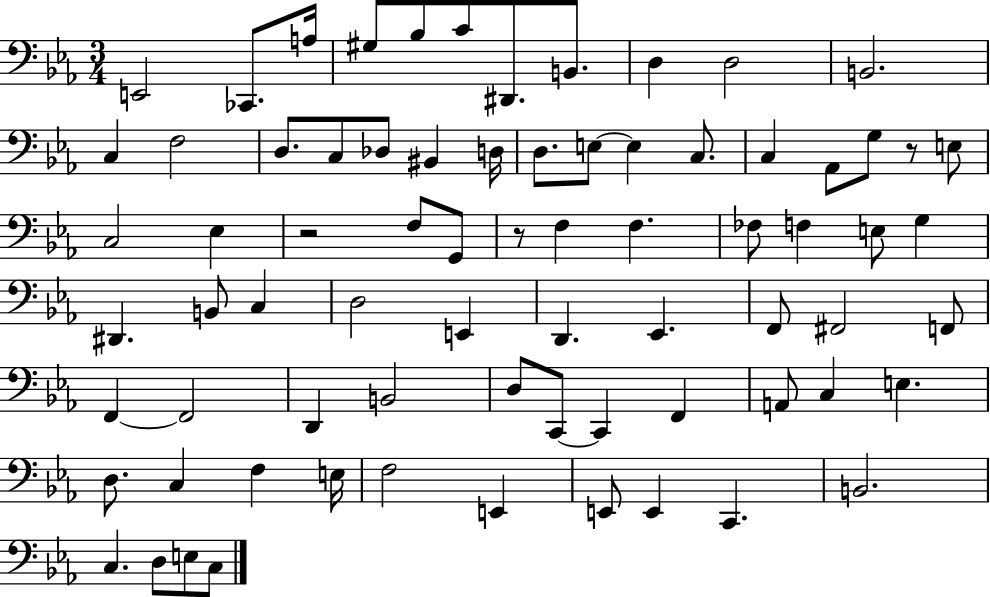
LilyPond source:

{
  \clef bass
  \numericTimeSignature
  \time 3/4
  \key ees \major
  e,2 ces,8. a16 | gis8 bes8 c'8 dis,8. b,8. | d4 d2 | b,2. | \break c4 f2 | d8. c8 des8 bis,4 d16 | d8. e8~ e4 c8. | c4 aes,8 g8 r8 e8 | \break c2 ees4 | r2 f8 g,8 | r8 f4 f4. | fes8 f4 e8 g4 | \break dis,4. b,8 c4 | d2 e,4 | d,4. ees,4. | f,8 fis,2 f,8 | \break f,4~ f,2 | d,4 b,2 | d8 c,8~ c,4 f,4 | a,8 c4 e4. | \break d8. c4 f4 e16 | f2 e,4 | e,8 e,4 c,4. | b,2. | \break c4. d8 e8 c8 | \bar "|."
}